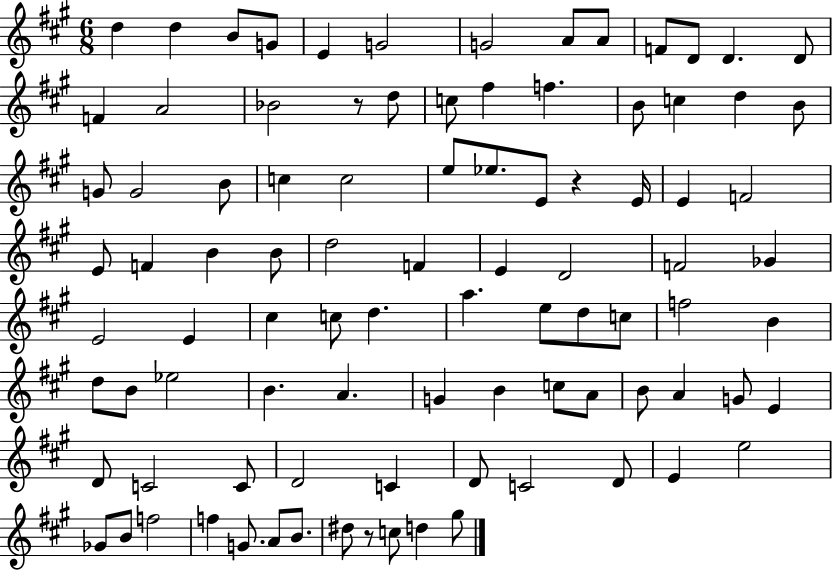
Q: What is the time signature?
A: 6/8